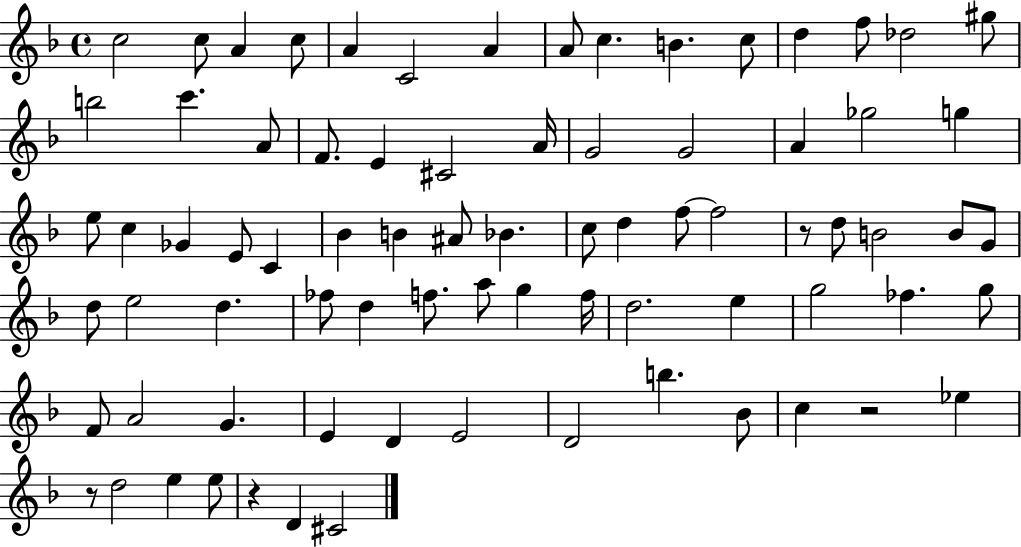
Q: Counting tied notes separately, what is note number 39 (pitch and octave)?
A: F5